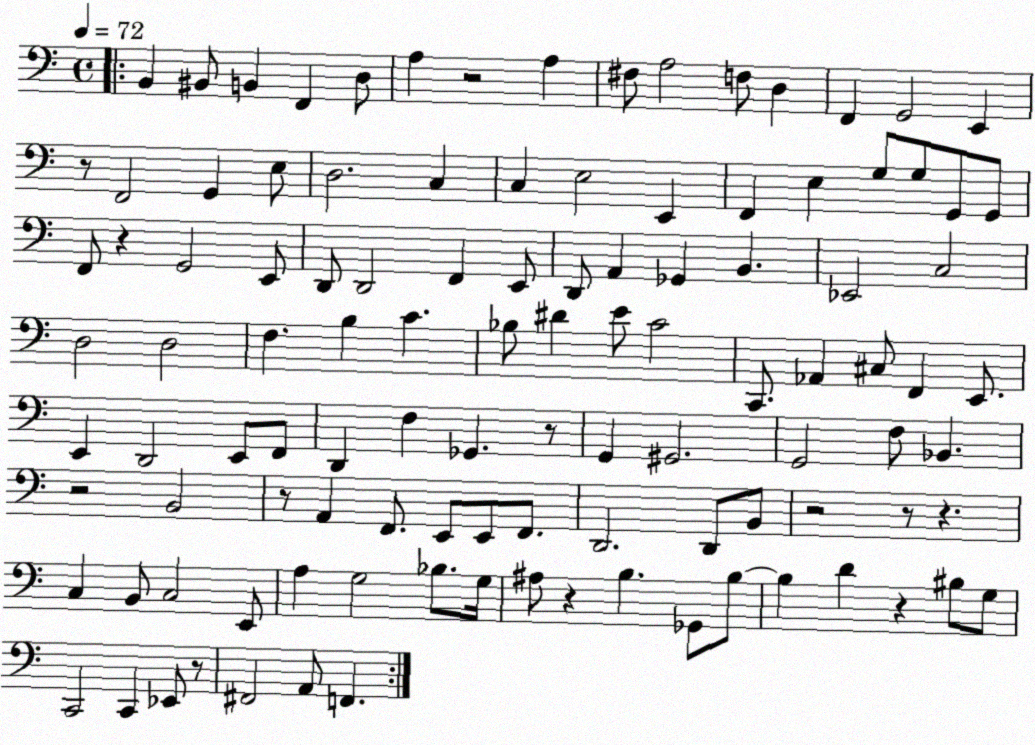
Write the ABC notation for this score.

X:1
T:
M:C
L:1/8
Q:1/4=72
K:C clef=bass
|: B,,2 ^B,, =B,,2 F,,2 D, | A,2 z4 A,2 | ^F, A,4 =F, D,2 | F,,2 G,,4 E,,2 |
z F,,4 G,,2 E, | D,6 C,2 | C,2 E,4 E,,2 | F,,2 E,2 G, G, G,, G,, |
F,, z2 G,,4 E,, | D,, D,,4 F,,2 E,, | D,, A,,2 _G,,2 B,,3 | _E,,4 C,4 |
D,4 D,4 | F,3 B,2 C3 | _B, ^D2 E C4 | C,,3/2 _A,,2 ^C, F,,2 E,,3/2 |
E,,2 D,,4 E,, F,, | D,,2 F,2 _G,,3 z | G,,2 ^G,,6 | G,,4 F, _B,,3 |
z4 B,,4 | z A,,2 F,,3/2 E,, E,, F,,3/2 | D,,6 D,, B,, | z4 z z3 |
C,2 B,, C,4 E,, | A,2 G,4 _B,3/2 G,/2 | ^A, z2 B,3 _G,, B,- | B,2 D2 z2 ^B, G, |
C,,4 C,,2 _E,, z | ^F,,4 A,, =F,,3 :|